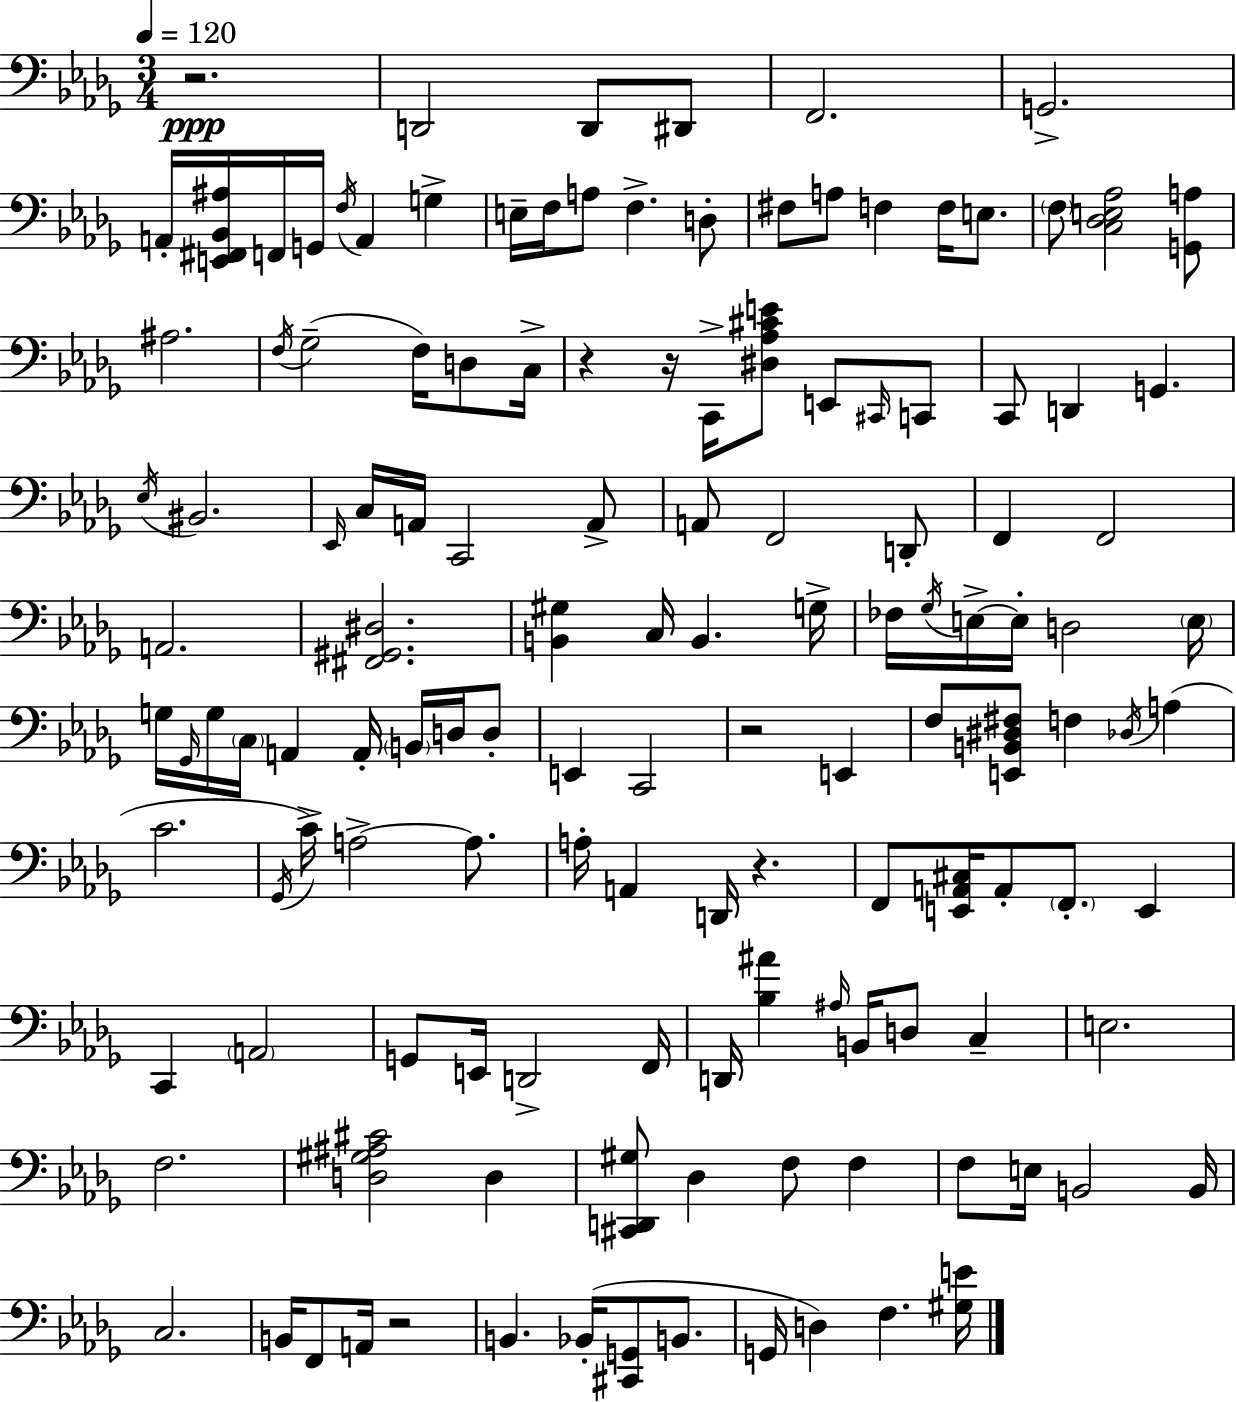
{
  \clef bass
  \numericTimeSignature
  \time 3/4
  \key bes \minor
  \tempo 4 = 120
  r2.\ppp | d,2 d,8 dis,8 | f,2. | g,2.-> | \break a,16-. <e, fis, bes, ais>16 f,16 g,16 \acciaccatura { f16 } a,4 g4-> | e16-- f16 a8 f4.-> d8-. | fis8 a8 f4 f16 e8. | \parenthesize f8 <c des e aes>2 <g, a>8 | \break ais2. | \acciaccatura { f16 }( ges2-- f16) d8 c16-> | r4 r16 c,16-> <dis aes cis' e'>8 e,8 \grace { cis,16 } c,8 | c,8 d,4 g,4. | \break \acciaccatura { ees16 } bis,2. | \grace { ees,16 } c16 a,16 c,2 a,8-> | a,8 f,2 d,8-. | f,4 f,2 | \break a,2. | <fis, gis, dis>2. | <b, gis>4 c16 b,4. g16-> | fes16 \acciaccatura { ges16 } e16->~ e16-. d2 \parenthesize e16 | \break g16 \grace { ges,16 } g16 \parenthesize c16 a,4 a,16-. \parenthesize b,16 d16 d8-. | e,4 c,2 | r2 e,4 | f8 <e, b, dis fis>8 f4 \acciaccatura { des16 } a4( | \break c'2. | \acciaccatura { ges,16 } c'16->) a2->~ a8. | a16-. a,4 d,16 r4. | f,8 <e, a, cis>16 a,8-. \parenthesize f,8.-. e,4 | \break c,4 \parenthesize a,2 | g,8 e,16 d,2-> f,16 | d,16 <bes ais'>4 \grace { ais16 } b,16 d8 c4-- | e2. | \break f2. | <d gis ais cis'>2 d4 | <cis, d, gis>8 des4 f8 f4 | f8 e16 b,2 b,16 | \break c2. | b,16 f,8 a,16 r2 | b,4. bes,16-.( <cis, g,>8 b,8. | g,16 d4) f4. <gis e'>16 | \break \bar "|."
}